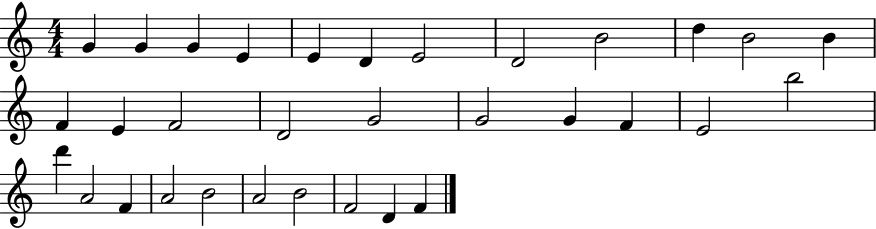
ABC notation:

X:1
T:
M:4/4
L:1/8
K:C
G2 G2 G2 E2 | E2 D2 E4 | D4 B4 | d2 B4 B2 |
F2 E2 F4 | D4 G4 | G4 G2 F2 | E4 b4 |
d'2 A4 F2 | A4 B4 | A4 B4 | F4 D2 F2 |]